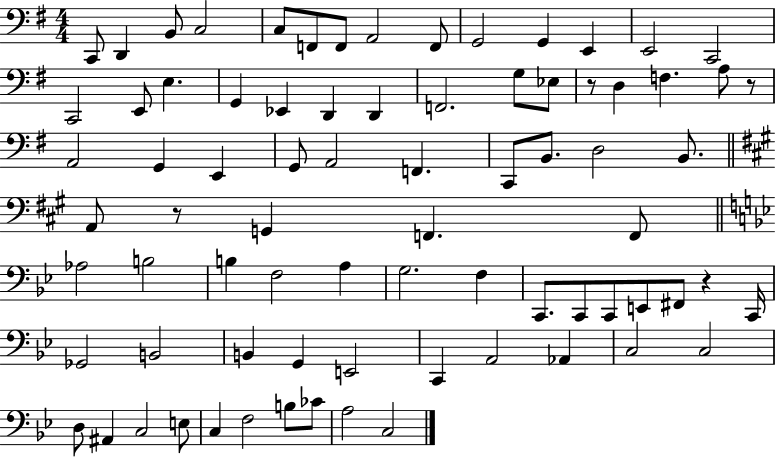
{
  \clef bass
  \numericTimeSignature
  \time 4/4
  \key g \major
  c,8 d,4 b,8 c2 | c8 f,8 f,8 a,2 f,8 | g,2 g,4 e,4 | e,2 c,2 | \break c,2 e,8 e4. | g,4 ees,4 d,4 d,4 | f,2. g8 ees8 | r8 d4 f4. a8 r8 | \break a,2 g,4 e,4 | g,8 a,2 f,4. | c,8 b,8. d2 b,8. | \bar "||" \break \key a \major a,8 r8 g,4 f,4. f,8 | \bar "||" \break \key g \minor aes2 b2 | b4 f2 a4 | g2. f4 | c,8. c,8 c,8 e,8 fis,8 r4 c,16 | \break ges,2 b,2 | b,4 g,4 e,2 | c,4 a,2 aes,4 | c2 c2 | \break d8 ais,4 c2 e8 | c4 f2 b8 ces'8 | a2 c2 | \bar "|."
}